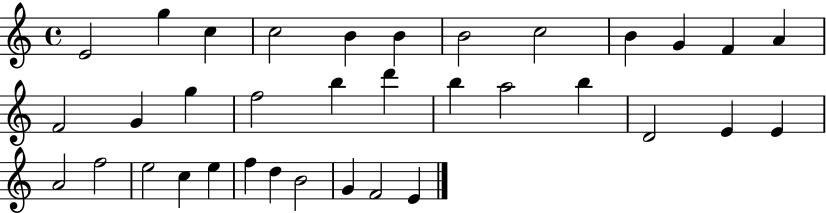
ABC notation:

X:1
T:
M:C
L:1/8
K:C
E4 g2 c2 | c4 B2 B2 | B4 c4 | B2 G2 F2 A2 |
F4 G2 g2 | f4 b2 d'2 | b2 a4 b2 | D4 E2 E2 |
A4 f4 | e4 c2 e2 | f2 d2 B4 | G2 F4 E2 |]